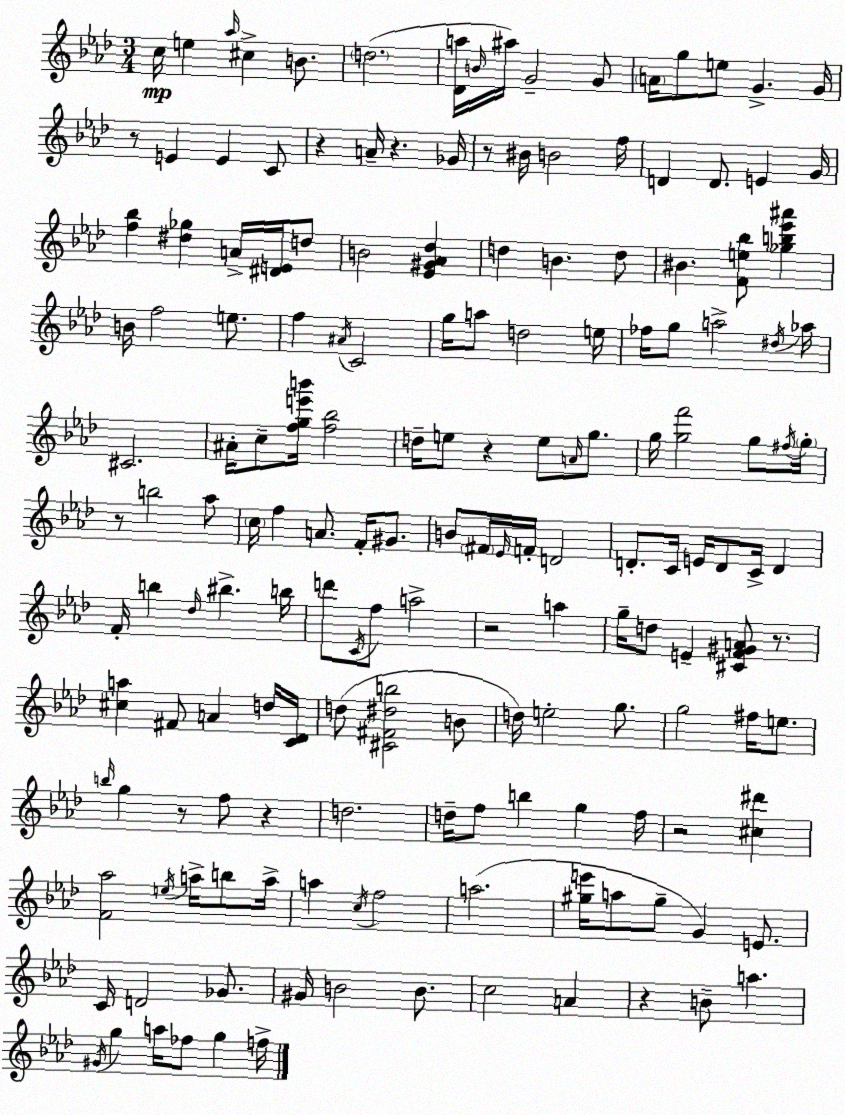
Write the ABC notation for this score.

X:1
T:
M:3/4
L:1/8
K:Fm
!mp!c/2 =e2 {a/2} !accent!^c2 =B3/2 | (=d6 | [D=a]/2 {=B/2} ^a/2) !tenuto!G4 G | =A/2 g =e !accent!G3 G/2 |
z =E2 =E2 C | z2 !tenuto!=A/2 z3 _G/2 | z ^B/2 =B4 f/2 | =D2 =D3/2 =E2 G/2 |
[fb]2 [^d_g]2 !accent!=A/2 [^D=E]/2 =d | =B4 [E^GAd]2 | =d2 =B3 =d | ^B3 [F=e_b] [_g=b_e'^a']2 |
=B/2 f4 =e3/2 | f2 {/^A/2} C4 | g/2 =a =d4 =e/2 | _f/2 g !accent!=a4 {/^d/2} _a/2 |
^C6 | .^A/2 !tenuto!c [fg=e'=b']/2 [f_b]4 | !tenuto!=d/2 =e z2 =e {=A/2} g3/2 | g/2 [gf']4 g {/^f/2} .g/2 |
z =b4 a | c/2 f2 =A3/2 .F/2 ^G3/2 | =B ^F/2 {E/2} .=F/2 =D4 | .=D3/2 C/2 =E/2 =D !accent!C/2 =D2 |
.F/2 =b2 {d/2} !accent!^b3 =b/2 | =d' {/C/2} f !accent!=a4 | z4 =a2 | !tenuto!g/2 =d !tenuto!=E2 [^CF^G=A] z3/2 |
[^c=a]2 ^F =A2 =d/2 [=C_D]/2 | (=d [^C^F^d=b]4 =B | =d/2) .=e4 g3/2 | g4 ^f/2 =e3/2 |
{=b/2} g2 z f z2 | =d6 | !tenuto!=d/2 f =b2 g2 f/2 | z4 [^c^d']2 |
[Fa]4 {/=e/2} !accent!=a/2 =b !accent!=a/2 | =a2 {/c/2} f4 | (=a6 | [^g=e']/2 =a !tenuto!^g =G2) =E3/2 |
C/2 =D4 _G3/2 | ^G/2 =B4 =B3/2 | c4 =A2 | z2 !tenuto!=B =a3 |
{/^G/2} =g2 =a/2 _f =g2 !accent!=f/2 |]